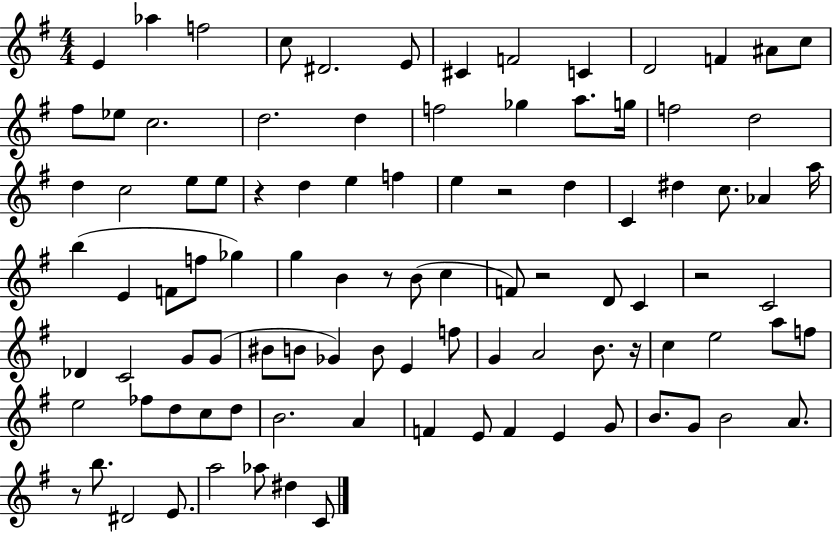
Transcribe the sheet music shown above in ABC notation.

X:1
T:
M:4/4
L:1/8
K:G
E2 _a2 =f4 | c ^D6 E | ^C2 =F4 =C2 | D4 =F2 ^A c |
f _e c6 | d6 d2 | =f4 _g2 a3/2 =g/2 | =f4 d4 |
d2 c4 e e | z2 d2 e2 =f2 | e2 z4 d2 | C2 ^d2 c3/2 _A2 =a/2 |
(b2 E2 =F =f _g2) | g2 B2 z (B c2 | =F) z4 D C2 | z4 C4 |
_D2 C4 G (G | ^B =B _G2) =B E2 =f | G2 A4 B3/2 z/2 | c2 e4 a =f |
e4 _f d c d | B6 A2 | =F2 E =F2 E2 G | B3/2 G B4 A3/2 |
z b3/2 ^D4 E3/2 | a4 _a ^d2 C |]